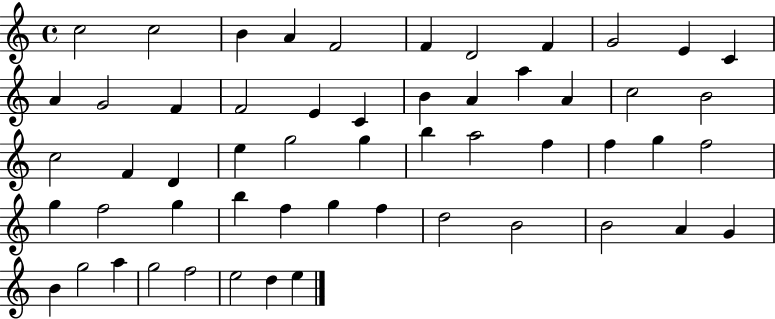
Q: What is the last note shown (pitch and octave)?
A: E5